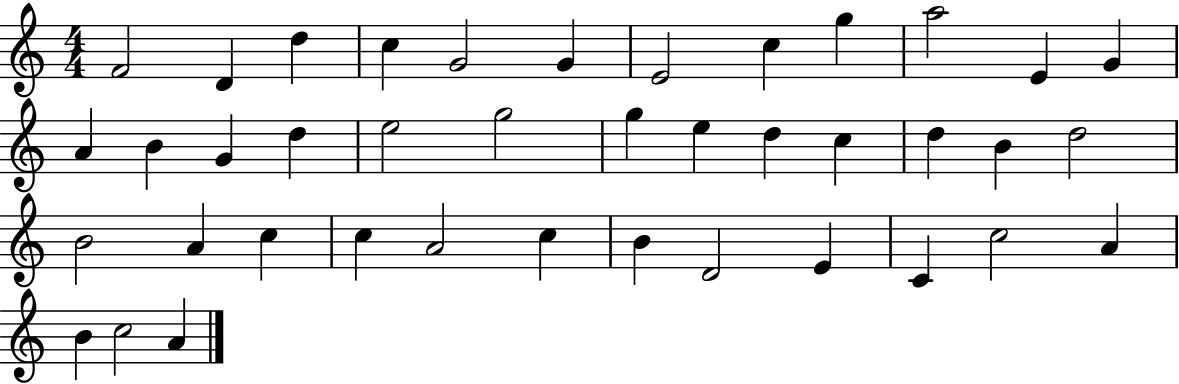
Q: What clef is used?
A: treble